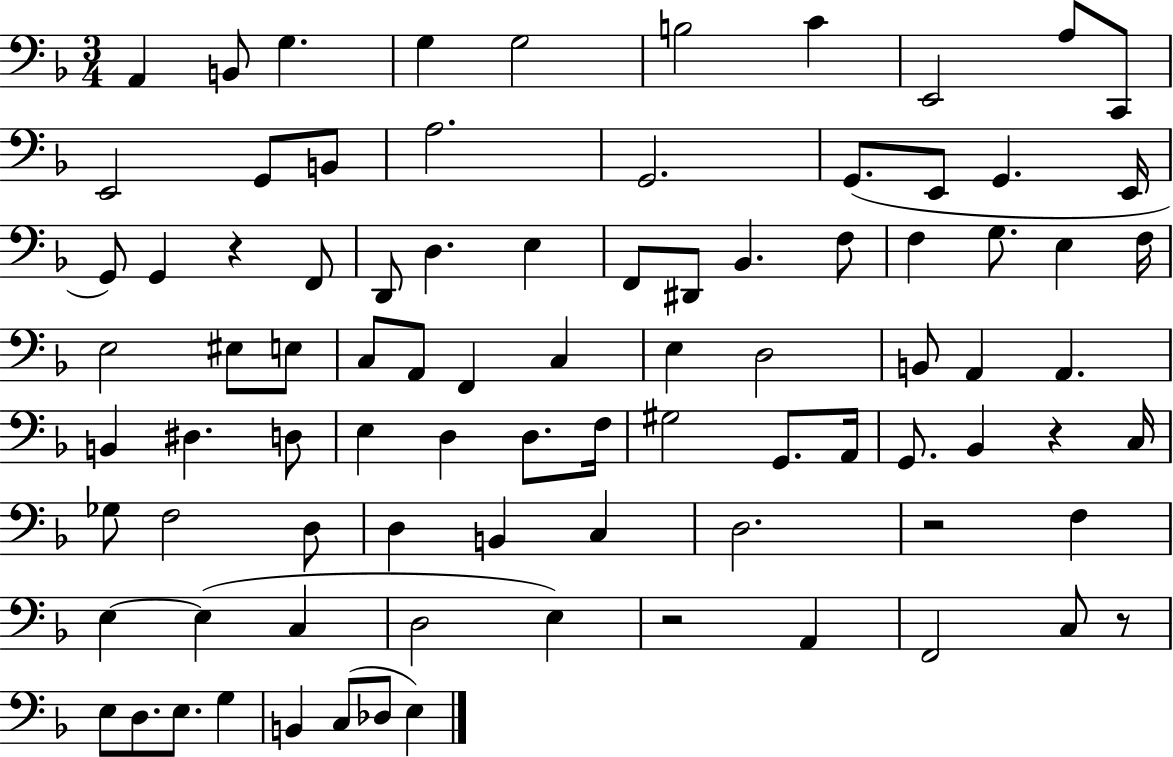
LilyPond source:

{
  \clef bass
  \numericTimeSignature
  \time 3/4
  \key f \major
  a,4 b,8 g4. | g4 g2 | b2 c'4 | e,2 a8 c,8 | \break e,2 g,8 b,8 | a2. | g,2. | g,8.( e,8 g,4. e,16 | \break g,8) g,4 r4 f,8 | d,8 d4. e4 | f,8 dis,8 bes,4. f8 | f4 g8. e4 f16 | \break e2 eis8 e8 | c8 a,8 f,4 c4 | e4 d2 | b,8 a,4 a,4. | \break b,4 dis4. d8 | e4 d4 d8. f16 | gis2 g,8. a,16 | g,8. bes,4 r4 c16 | \break ges8 f2 d8 | d4 b,4 c4 | d2. | r2 f4 | \break e4~ e4( c4 | d2 e4) | r2 a,4 | f,2 c8 r8 | \break e8 d8. e8. g4 | b,4 c8( des8 e4) | \bar "|."
}